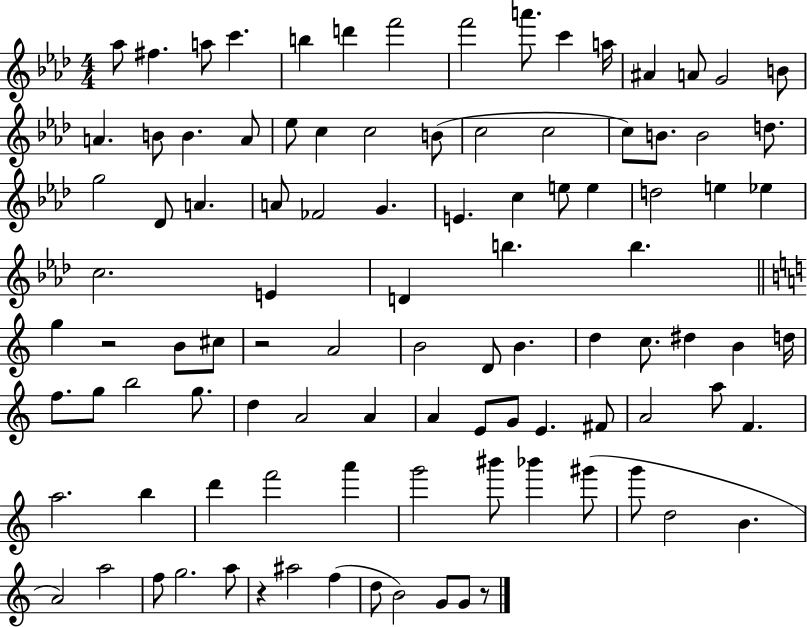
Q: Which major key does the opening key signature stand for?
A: Ab major